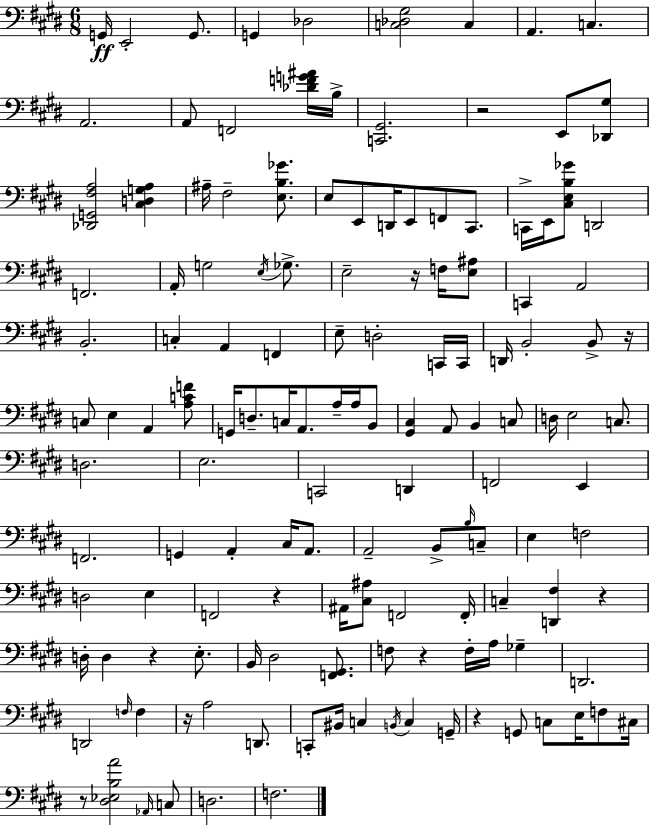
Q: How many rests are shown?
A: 10